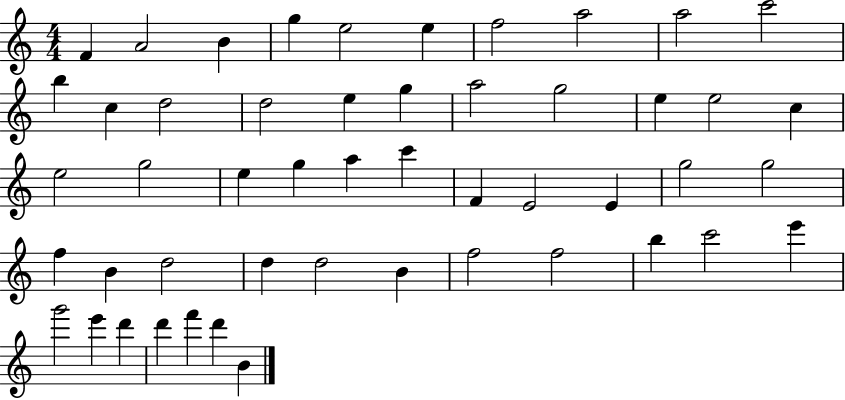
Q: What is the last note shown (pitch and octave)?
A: B4